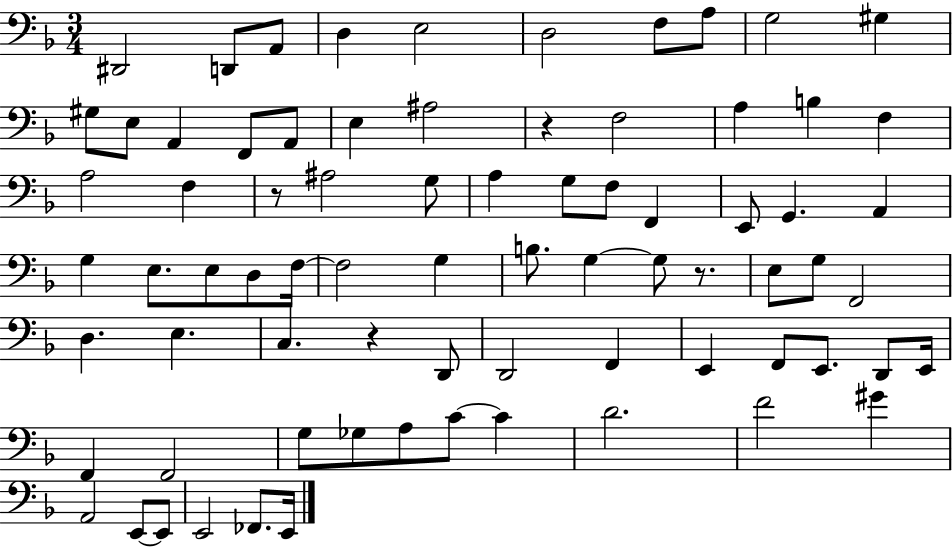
{
  \clef bass
  \numericTimeSignature
  \time 3/4
  \key f \major
  dis,2 d,8 a,8 | d4 e2 | d2 f8 a8 | g2 gis4 | \break gis8 e8 a,4 f,8 a,8 | e4 ais2 | r4 f2 | a4 b4 f4 | \break a2 f4 | r8 ais2 g8 | a4 g8 f8 f,4 | e,8 g,4. a,4 | \break g4 e8. e8 d8 f16~ | f2 g4 | b8. g4~ g8 r8. | e8 g8 f,2 | \break d4. e4. | c4. r4 d,8 | d,2 f,4 | e,4 f,8 e,8. d,8 e,16 | \break f,4 f,2 | g8 ges8 a8 c'8~ c'4 | d'2. | f'2 gis'4 | \break a,2 e,8~ e,8 | e,2 fes,8. e,16 | \bar "|."
}